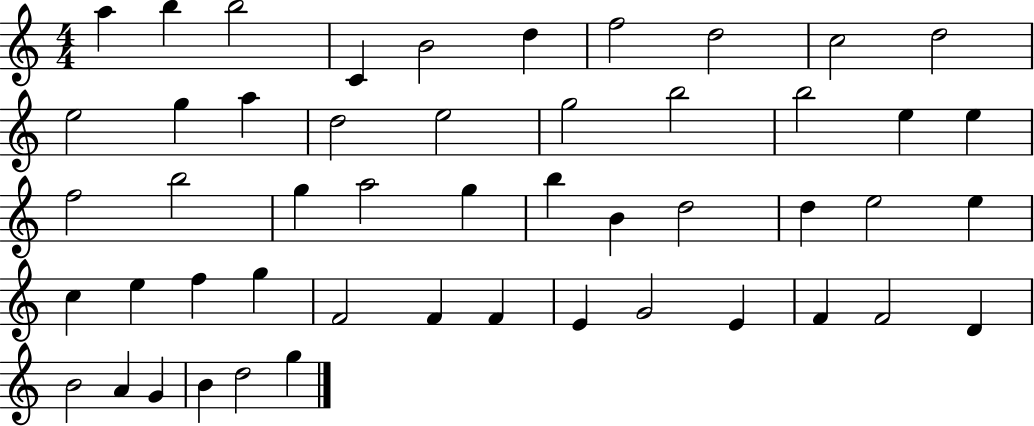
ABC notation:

X:1
T:
M:4/4
L:1/8
K:C
a2 b2 b4 | C2 B4 d2 | f4 d4 | c4 d4 |
e4 g2 a2 | d4 e4 | g4 b4 | b4 e2 e2 |
f4 b4 | g2 a4 g2 | b2 B2 d4 | d2 e4 e2 |
c2 e2 f2 g2 | F4 F2 F2 | E2 G4 E2 | F2 F4 D2 |
B4 A2 G2 | B2 d4 g2 |]